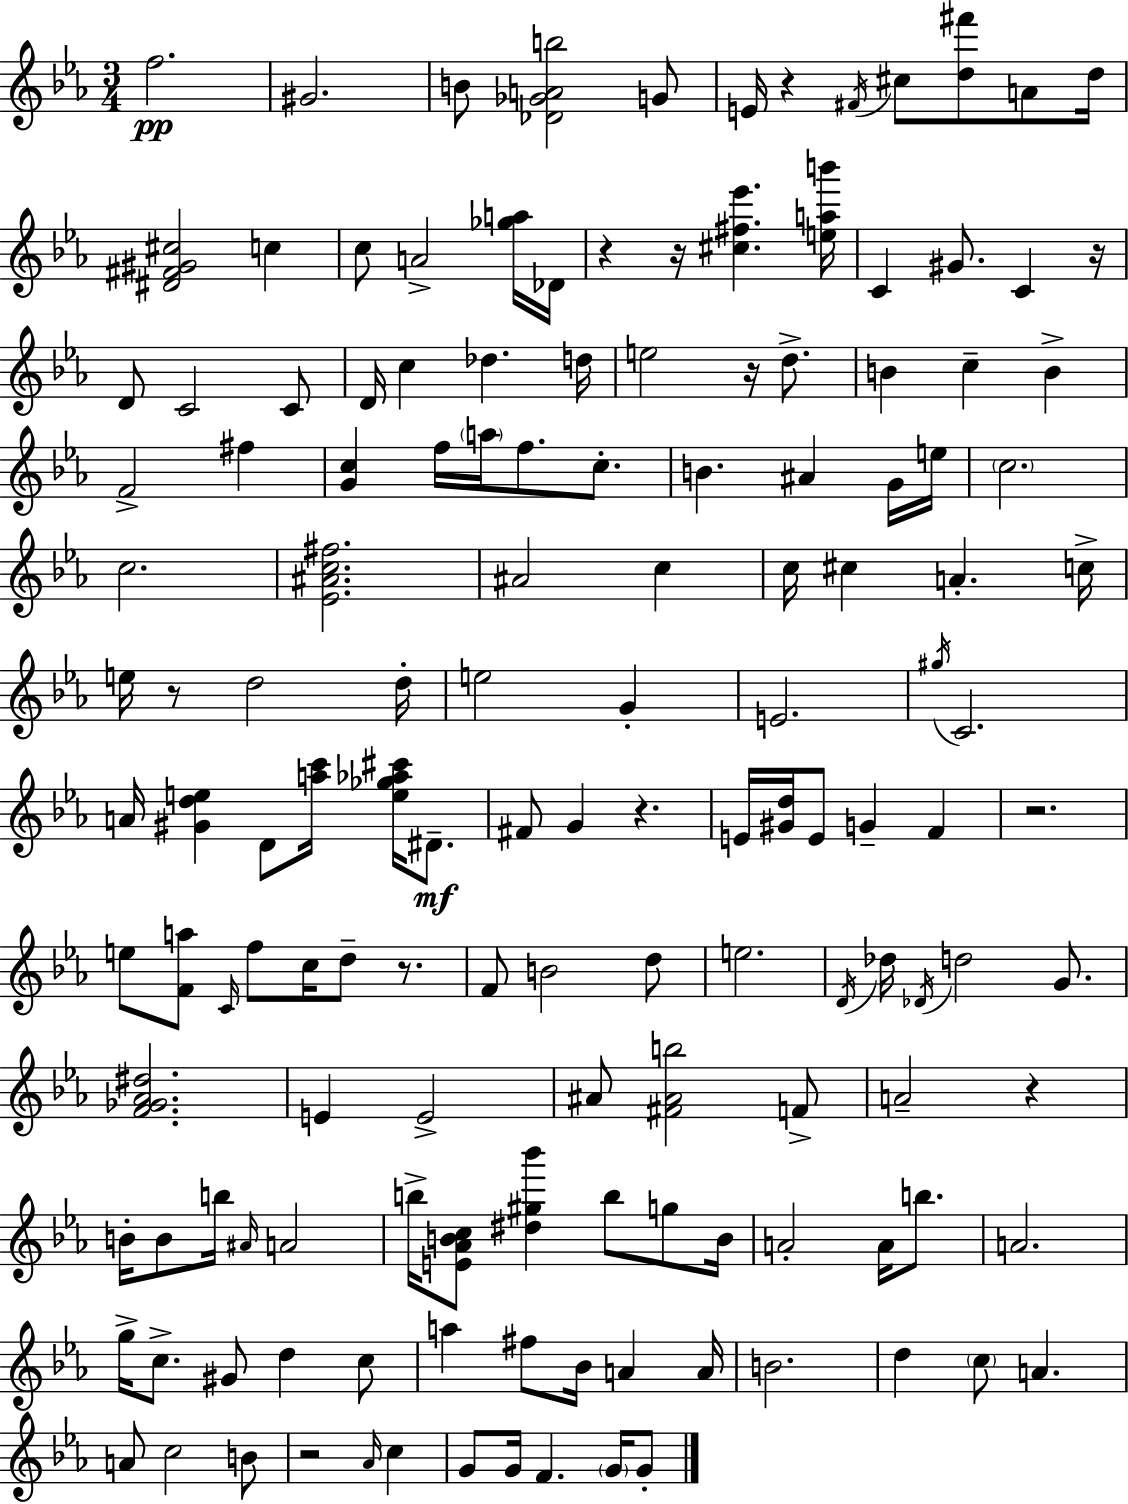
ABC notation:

X:1
T:
M:3/4
L:1/8
K:Cm
!pp!f6 | ^G6 | =B [_D_G=A=b]4 =G | =E/2 z2 {/^F/2} ^c [d^f'] =A d/2 |
[^D^F^G^c]4 =c2 | c !accent!=A4 [_g=a]/2 _D/2 | z2 z/2 [^c^fe']3 [=e=a=b']/2 | C2 ^G3/2 C2 z/2 |
D C4 C | D/2 c2 _d3 =d/2 | =e4 z/2 !accent!d3/2 | =B2 !tenuto!c2 !accent!=B2 |
!accent!F4 ^f2 | [Gc]2 f/2 =a/2 f3/2 .c3/2 | =B3 ^A2 G/2 =e/2 | c6 |
c6 | [E^Ac^f]6 | ^A4 c2 | c/2 ^c2 .=A3 !accent!=c/2 |
=e/2 z d4 .d/2 | =e4 .G2 | =E6 | {/^g/2} C6 |
=A/2 [^Gd=e]2 D [=ac']/2 [=e_g_a^c']/2 !mf!!tenuto!^D3/2 | ^F G2 z3 | =E/2 [^Gd]/2 =E !tenuto!=G2 F2 | z6 |
=e [F=a] {C/2} f c/2 !tenuto!d z3/2 | F =B4 d | =e6 | {/D/2} _d/2 {/_D/2} =d4 G3/2 |
[F_GA^d]6 | =E2 !accent!=E4 | ^A [^F^A=b]4 !accent!=F | !tenuto!=A4 z2 |
.=B/2 =B =b/2 {^A/2} =A4 | !accent!=b/2 [=EA=Bc] [^d^g_b']2 =b =g =B/2 | .=A4 =A/2 =b3/2 | =A6 |
!accent!g/2 !accent!c3/2 ^G d2 c | =a2 ^f B/2 =A2 =A/2 | =B6 | d2 c =A3 |
=A c4 =B | z4 {A/2} c2 | G G/2 F3 G/2 .G |]